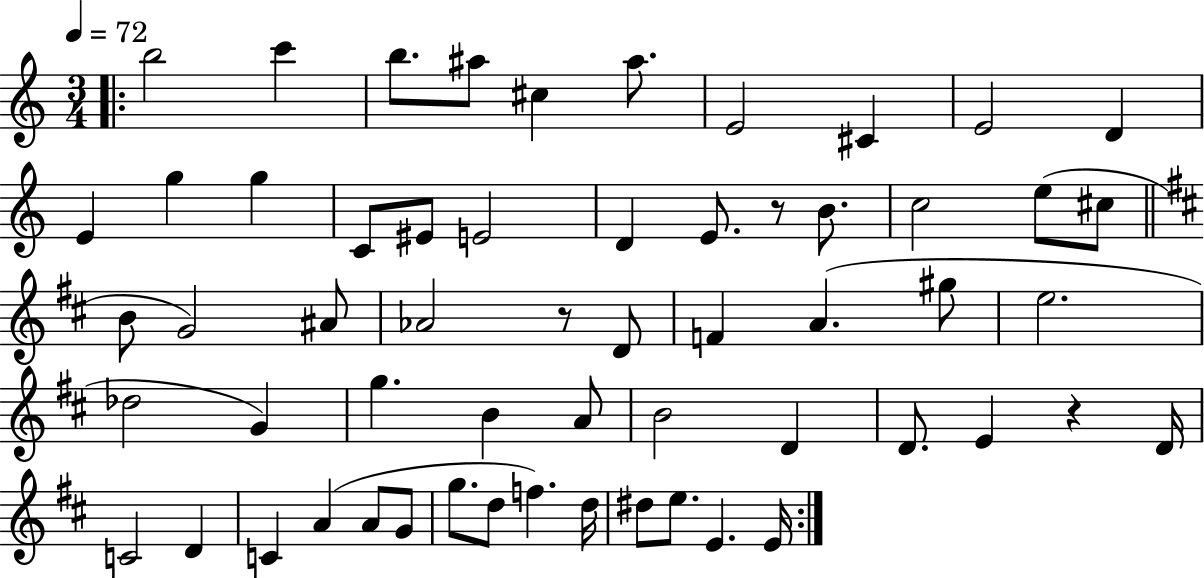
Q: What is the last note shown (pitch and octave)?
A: E4